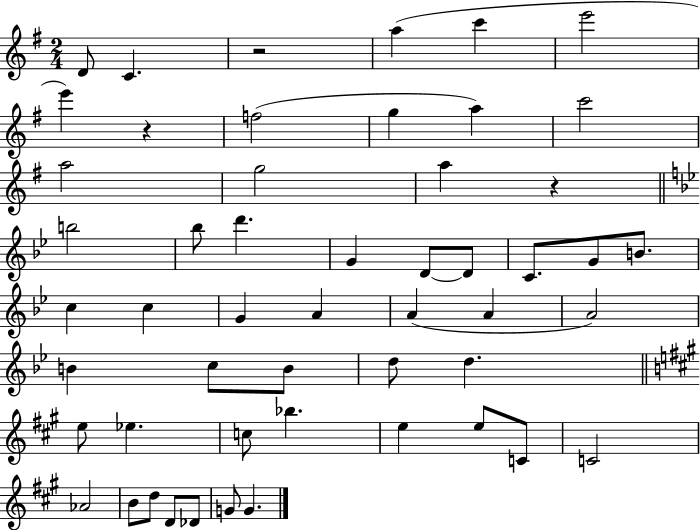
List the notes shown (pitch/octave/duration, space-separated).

D4/e C4/q. R/h A5/q C6/q E6/h E6/q R/q F5/h G5/q A5/q C6/h A5/h G5/h A5/q R/q B5/h Bb5/e D6/q. G4/q D4/e D4/e C4/e. G4/e B4/e. C5/q C5/q G4/q A4/q A4/q A4/q A4/h B4/q C5/e B4/e D5/e D5/q. E5/e Eb5/q. C5/e Bb5/q. E5/q E5/e C4/e C4/h Ab4/h B4/e D5/e D4/e Db4/e G4/e G4/q.